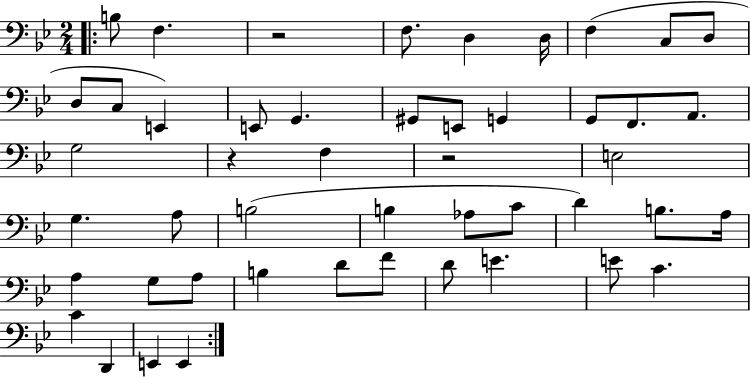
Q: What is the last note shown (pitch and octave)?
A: E2